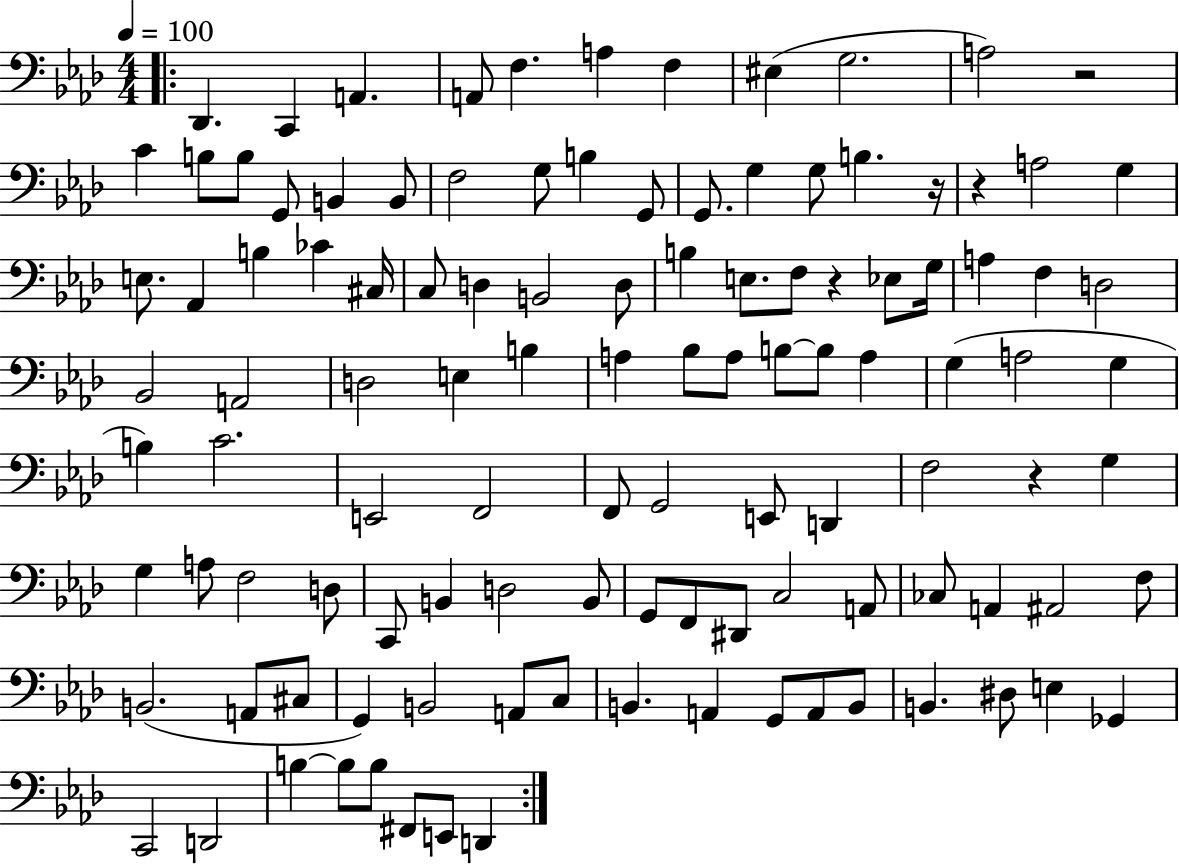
X:1
T:
M:4/4
L:1/8
Q:1/4=100
K:Ab clef=bass
|: D,,3 C,,2 =A,,3 | =A,, F,3 =A,2 F,2 | (^E,2 G,6 | =A,4) z4 |
C2 =B, =B, G,, =B,,2 =B,, | F,4 G, =B,2 G,, | G,,3/2 G,2 G, =B,3 z/2 | z2 =A,4 G,2 |
=E,3/2 A,,2 =B,2 _C2 ^C,/2 | C, =D,2 =B,,4 =D, | =B,2 =E,3/2 F, z2 _E, G,/2 | =A,2 F,2 =D,4 |
B,,4 =A,,4 | =D,4 =E,2 =B,2 | =A,2 B, =A, =B,- =B, =A,2 | (G,2 =A,4 G,2 |
=B,2) C6 | =E,,4 F,,4 | F,, G,,4 =E,, =D,,2 | F,4 z2 G,2 |
G,2 =A, F,4 =D, | C,, =B,,2 =D,4 =B,, | G,, F,, ^D,, C,4 =A,, | _C, =A,,2 ^A,,4 F, |
(=B,,6 =A,, ^C, | G,,2) =B,,4 =A,, C, | =B,,3 =A,,2 G,, =A,, =B,, | =B,,3 ^D, =E,2 _G,,2 |
C,,4 =D,,4 | =B,2- =B, =B, ^F,, =E,, =D,,2 :|